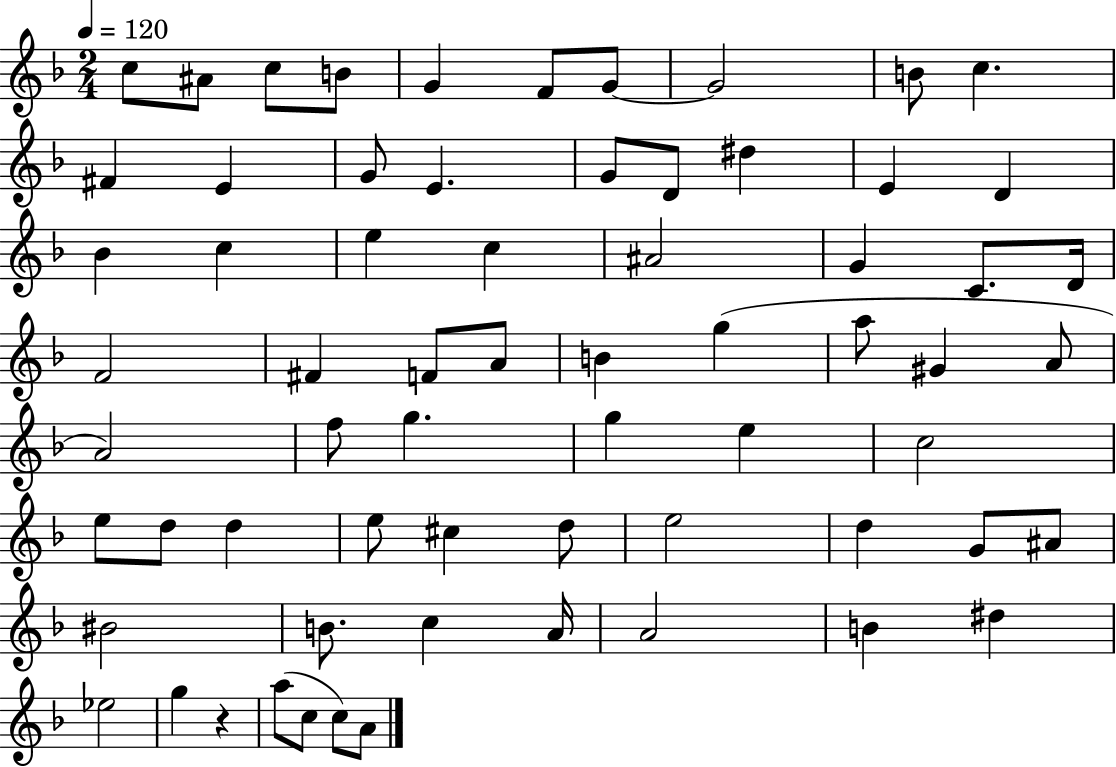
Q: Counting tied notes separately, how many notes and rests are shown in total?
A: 66